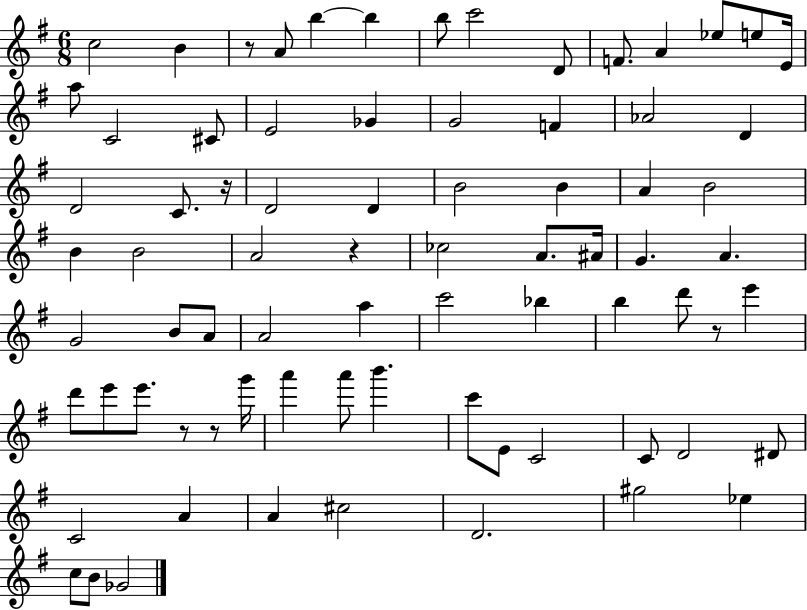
C5/h B4/q R/e A4/e B5/q B5/q B5/e C6/h D4/e F4/e. A4/q Eb5/e E5/e E4/s A5/e C4/h C#4/e E4/h Gb4/q G4/h F4/q Ab4/h D4/q D4/h C4/e. R/s D4/h D4/q B4/h B4/q A4/q B4/h B4/q B4/h A4/h R/q Cb5/h A4/e. A#4/s G4/q. A4/q. G4/h B4/e A4/e A4/h A5/q C6/h Bb5/q B5/q D6/e R/e E6/q D6/e E6/e E6/e. R/e R/e G6/s A6/q A6/e B6/q. C6/e E4/e C4/h C4/e D4/h D#4/e C4/h A4/q A4/q C#5/h D4/h. G#5/h Eb5/q C5/e B4/e Gb4/h